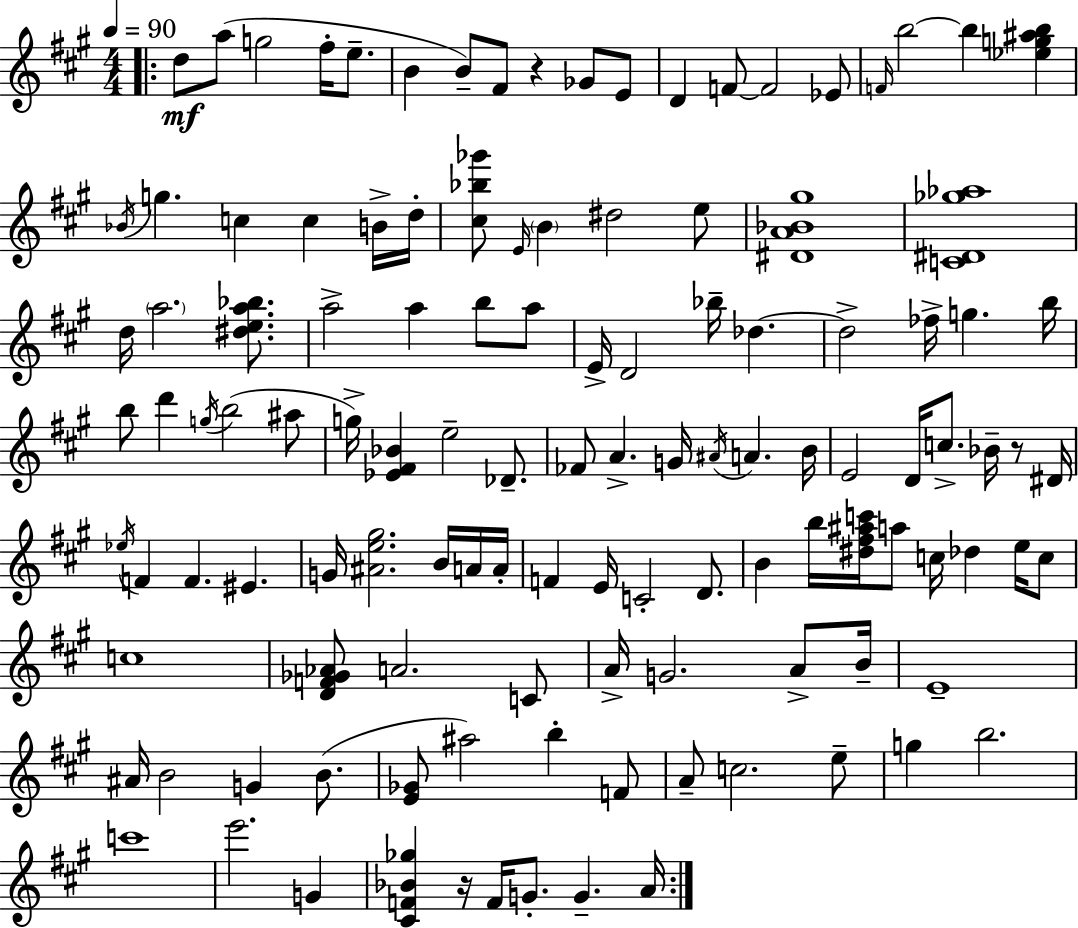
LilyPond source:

{
  \clef treble
  \numericTimeSignature
  \time 4/4
  \key a \major
  \tempo 4 = 90
  \repeat volta 2 { \bar ".|:" d''8\mf a''8( g''2 fis''16-. e''8.-- | b'4 b'8--) fis'8 r4 ges'8 e'8 | d'4 f'8~ f'2 ees'8 | \grace { f'16 } b''2~ b''4 <ees'' g'' ais'' b''>4 | \break \acciaccatura { bes'16 } g''4. c''4 c''4 b'16-> d''16-. | <cis'' bes'' ges'''>8 \grace { e'16 } \parenthesize b'4 dis''2 e''8 | <dis' a' bes' gis''>1 | <c' dis' ges'' aes''>1 | \break d''16 \parenthesize a''2. <dis'' e'' a'' bes''>8. | a''2-> a''4 b''8 a''8 | e'16-> d'2 bes''16-- des''4.~ | des''2-> fes''16-> g''4. b''16 | \break b''8 d'''4 \acciaccatura { g''16 }( b''2 ais''8 | g''16->) <ees' fis' bes'>4 e''2-- des'8.-- | fes'8 a'4.-> g'16 \acciaccatura { ais'16 } a'4. b'16 | e'2 d'16 c''8.-> bes'16-- r8 dis'16 | \break \acciaccatura { ees''16 } f'4 f'4. eis'4. | g'16 <ais' e'' gis''>2. b'16 a'16 a'16-. | f'4 e'16 c'2-. d'8. | b'4 b''16 <dis'' fis'' ais'' c'''>16 a''8 c''16 des''4 e''16 c''8 | \break c''1 | <d' f' ges' aes'>8 a'2. c'8 | a'16-> g'2. a'8-> b'16-- | e'1-- | \break ais'16 b'2 g'4 b'8.( | <e' ges'>8 ais''2) b''4-. f'8 | a'8-- c''2. e''8-- | g''4 b''2. | \break c'''1 | e'''2. g'4 | <cis' f' bes' ges''>4 r16 f'16 g'8.-. g'4.-- a'16 | }
}